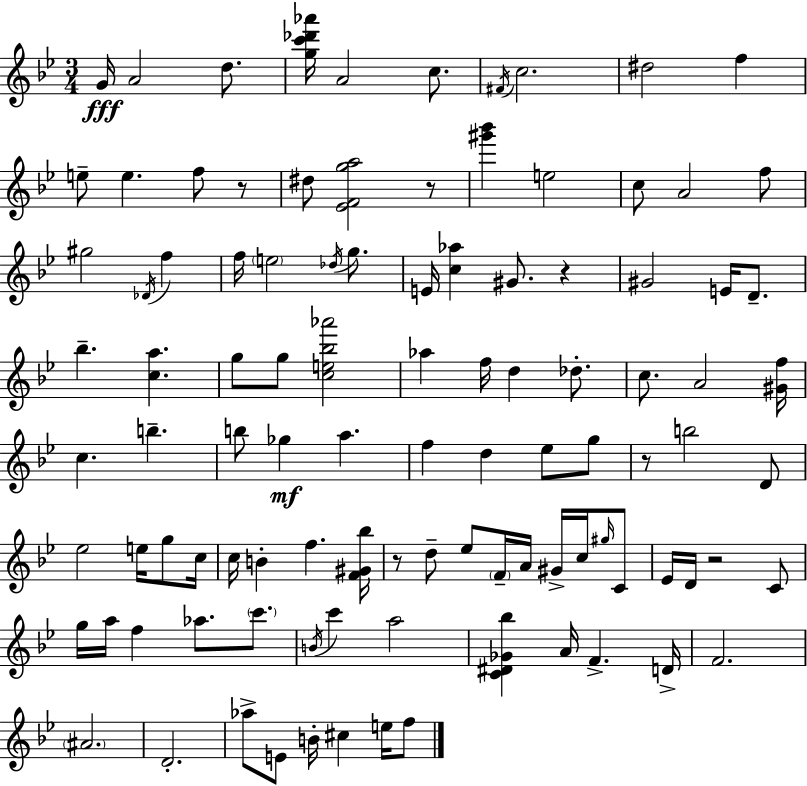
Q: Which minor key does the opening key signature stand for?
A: G minor